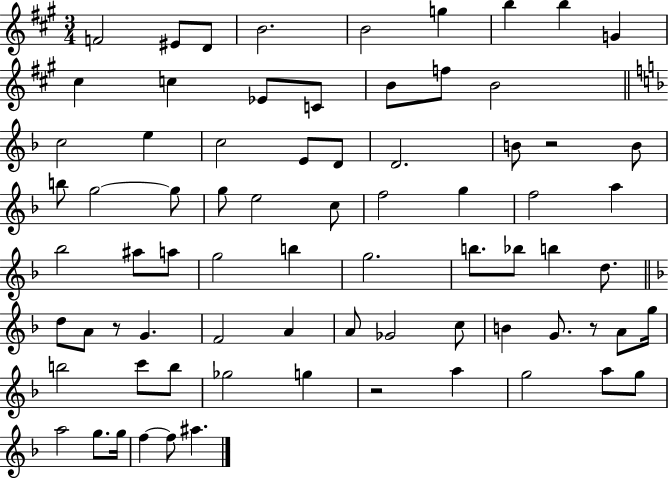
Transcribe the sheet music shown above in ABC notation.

X:1
T:
M:3/4
L:1/8
K:A
=F4 ^E D | B6 | B4 =g2 | b2 b2 =G2 |
c2 =c2 _E =C | B =f B4 ||
K:F
c4 e2 | c4 E D | D6 | =B z4 =B |
=b g4- g | g e4 c | f4 g2 | f4 a2 |
b4 ^a =a | g4 =b2 | g6 | =b3/2 _b =b2 d3/2 ||
K:Dm
d A z G3 | F4 A2 | A _G4 c | =B2 G3/2 z A g/2 |
=b4 c' =b | _g4 =g2 | z4 a2 | g4 a g |
a4 g3/2 g/2 | f2- f ^a3 |]